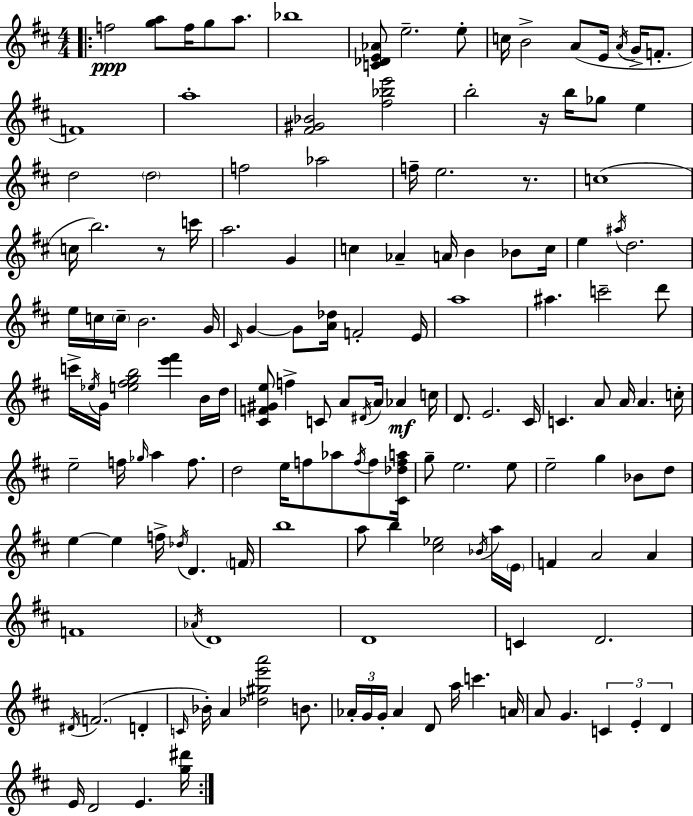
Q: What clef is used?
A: treble